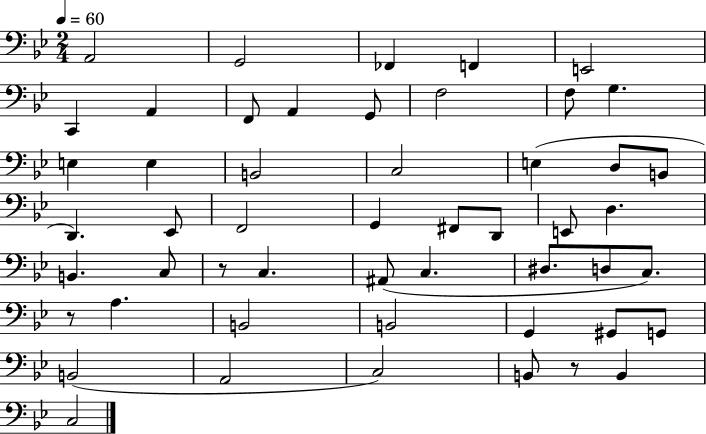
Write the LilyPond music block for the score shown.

{
  \clef bass
  \numericTimeSignature
  \time 2/4
  \key bes \major
  \tempo 4 = 60
  a,2 | g,2 | fes,4 f,4 | e,2 | \break c,4 a,4 | f,8 a,4 g,8 | f2 | f8 g4. | \break e4 e4 | b,2 | c2 | e4( d8 b,8 | \break d,4.) ees,8 | f,2 | g,4 fis,8 d,8 | e,8 d4. | \break b,4. c8 | r8 c4. | ais,8( c4. | dis8. d8 c8.) | \break r8 a4. | b,2 | b,2 | g,4 gis,8 g,8 | \break b,2( | a,2 | c2) | b,8 r8 b,4 | \break c2 | \bar "|."
}